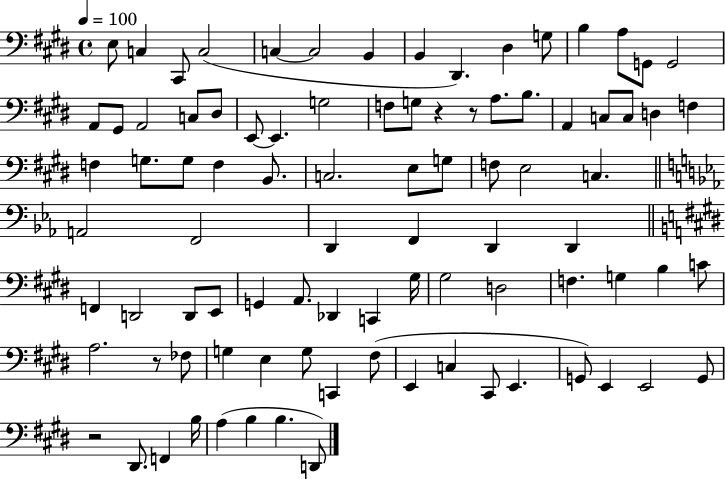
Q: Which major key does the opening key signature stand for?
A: E major